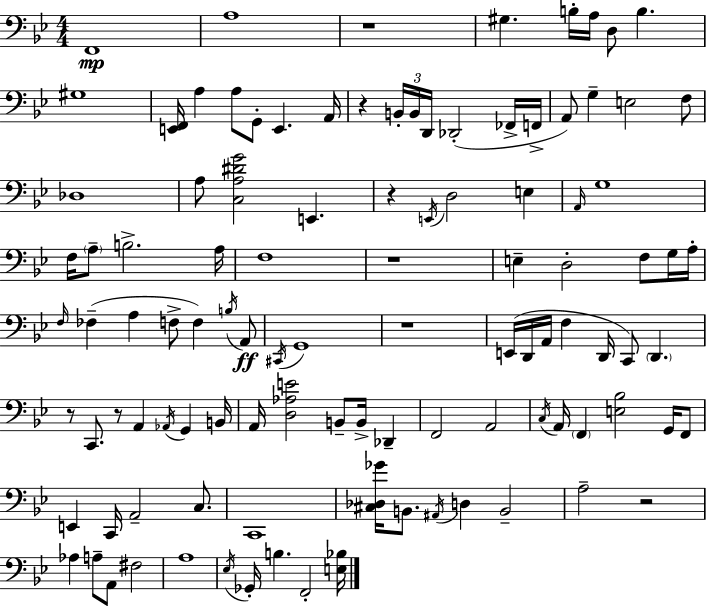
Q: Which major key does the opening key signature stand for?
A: Bb major